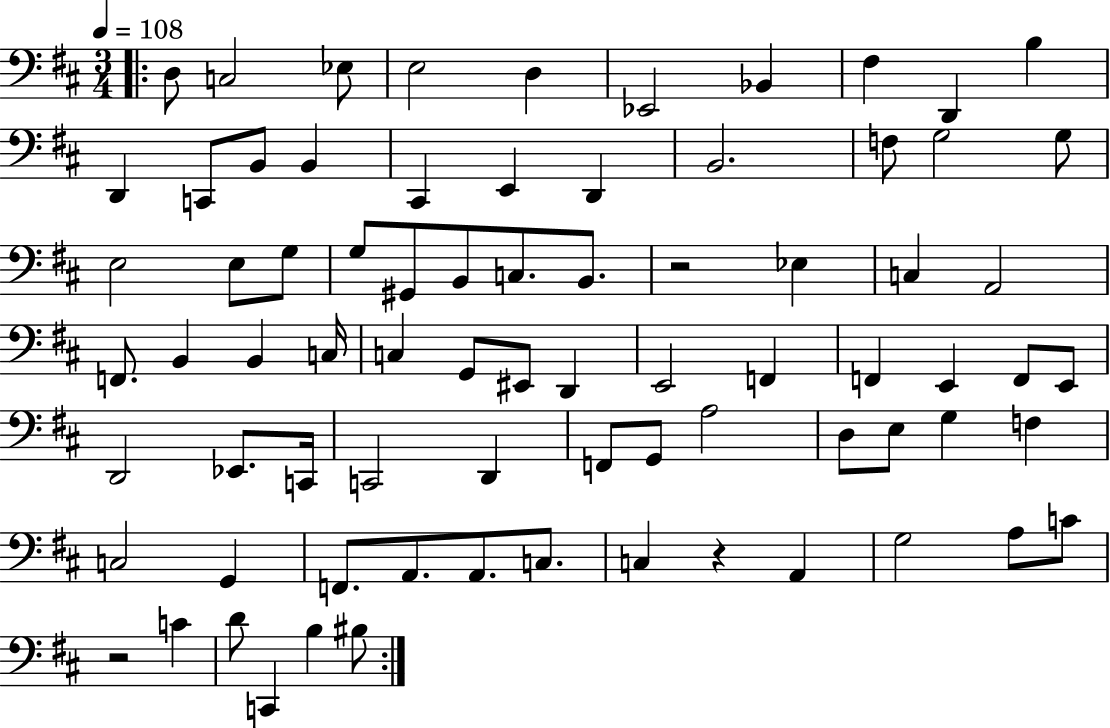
X:1
T:
M:3/4
L:1/8
Q:1/4=108
K:D clef=bass
|: D, =C,4 _E, | E,4 D,2 | _E,,4 _B,,2 | F,2 D,,2 B,2 |
D,,2 =C,, B,, B,,2 | C,,2 E,,2 D,,2 | B,,6 | =F, G,4 G, |
E,4 E, G, | G, ^G,, B,, =C,3/2 B,,3/2 | z4 _E,2 | =C,2 A,,4 |
=F,,3/2 B,,2 B,,2 =C,/2 | =C,2 G,, ^E,, D,,2 | E,,4 =F,,2 | =F,,2 E,,2 =F,, E,, |
D,,4 _E,,3/2 =C,,/2 | =C,,4 D,,2 | =F,, G,, A,4 | D, E, G,2 =F,2 |
=C,4 G,,2 | =F,,3/2 A,,3/2 A,,3/2 =C,3/2 | =C,2 z2 A,,2 | G,4 A, =C |
z4 =C2 | D =C,,2 B,2 ^B, :|